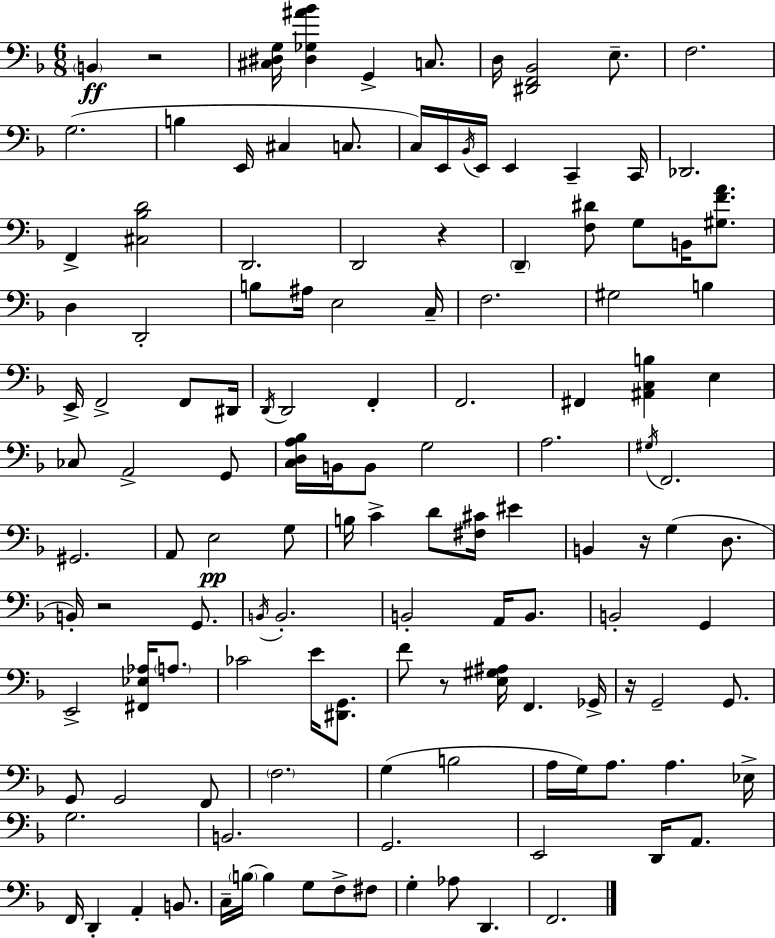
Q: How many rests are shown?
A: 6